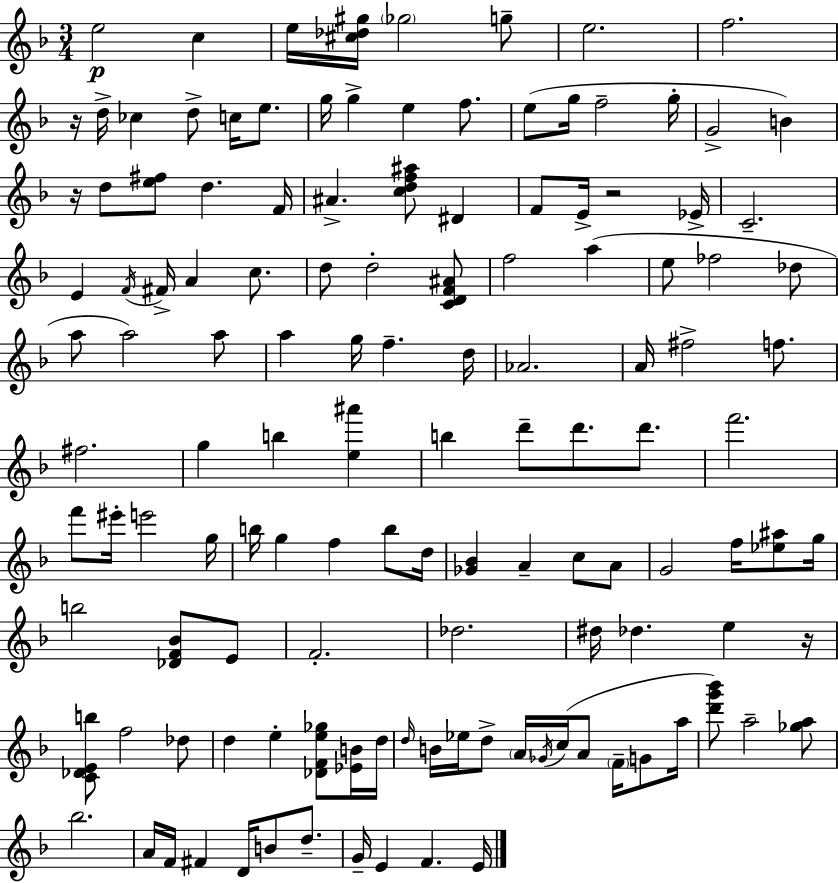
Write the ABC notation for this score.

X:1
T:
M:3/4
L:1/8
K:F
!p!e4 c2 | e/2 [^c_d^g]/2 _g4 !tenuto!=g | e6 | f6 |
z/2 !accent!d/2 _c2 !accent!d =c/2 e3/2 | g/2 !accent!g2 e2 f3/2 | (e g/2 !tenuto!f4 .g/2 | !accent!G4 =B2) |
z/2 d [e^f] d3 =F/2 | !accent!^A3 [cdf^a] ^D2 | F !accent!E/2 z4 !accent!_E/2 | !tenuto!C6 |
E2 {/F/2} !accent!^F/2 A2 c3/2 | d .d4 [CDF^A] | f4 (a2 | e _f4 _d |
a a4) a | a2 g/2 !tenuto!f3 d/2 | _A6 | A/2 !accent!^f4 =f3/2 |
^f6 | g2 =b2 [e^a']2 | =b2 !tenuto!d' d'3/2 d'3/2 | f'6 |
f' .^e'/2 =e'4 g/2 | =b/2 g2 f2 =b d/2 | [_GB]2 !tenuto!A2 c A | G4 f/2 [_e^a] g/2 |
=b4 [_DF_B] E | .F6 | _d6 | ^d/2 _d3 e2 z/2 |
[C_DE=b] f4 _d | d2 .e2 [_DFe_g] [_E=B]/2 =d/2 | {d/2} =B/2 _e/2 !accent!d A/2 {/_G/2} (c/2 A !tenuto!F/2 =G a/2 | [d'g'b']) !tenuto!a4 [_ga] |
b6 | A/2 F/2 ^F2 D/2 =B !tenuto!d3/2 | !tenuto!G/2 E2 F3 E/2 |]